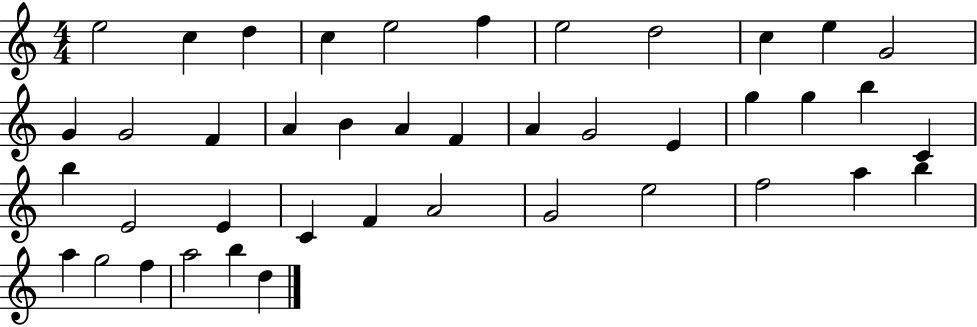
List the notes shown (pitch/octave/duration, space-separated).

E5/h C5/q D5/q C5/q E5/h F5/q E5/h D5/h C5/q E5/q G4/h G4/q G4/h F4/q A4/q B4/q A4/q F4/q A4/q G4/h E4/q G5/q G5/q B5/q C4/q B5/q E4/h E4/q C4/q F4/q A4/h G4/h E5/h F5/h A5/q B5/q A5/q G5/h F5/q A5/h B5/q D5/q